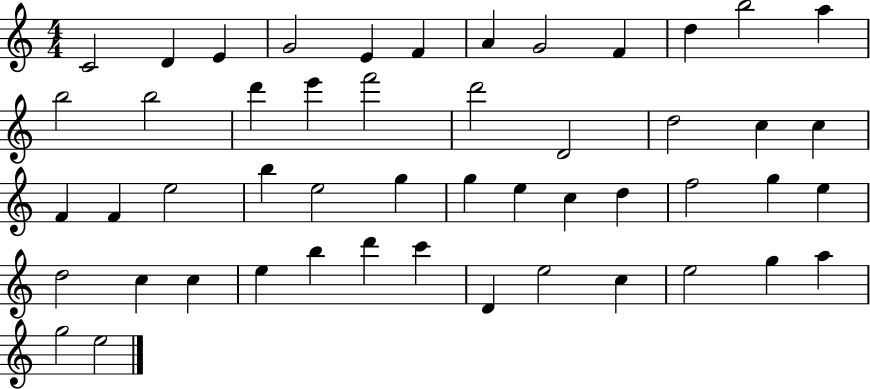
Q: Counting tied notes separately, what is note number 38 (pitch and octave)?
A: C5